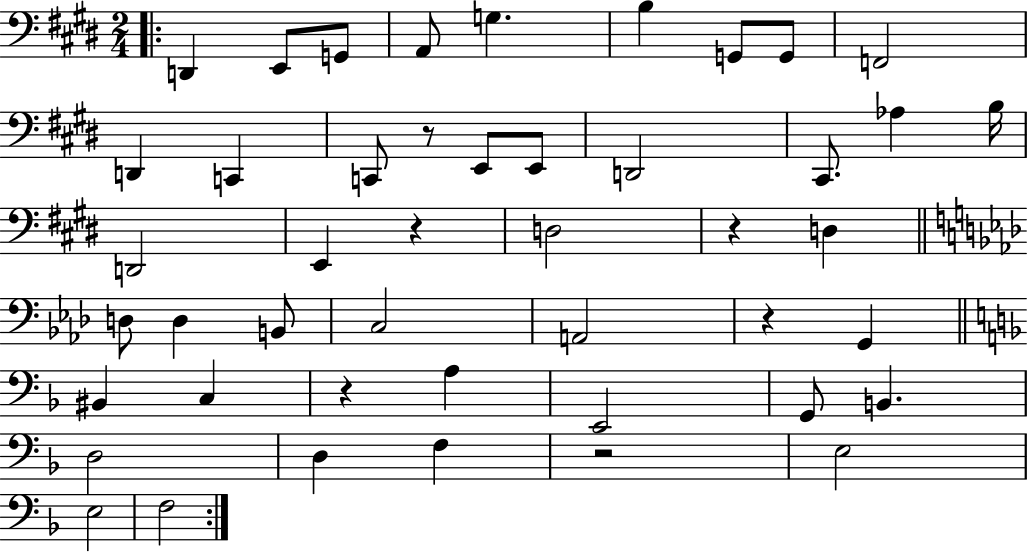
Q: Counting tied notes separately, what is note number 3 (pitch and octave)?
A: G2